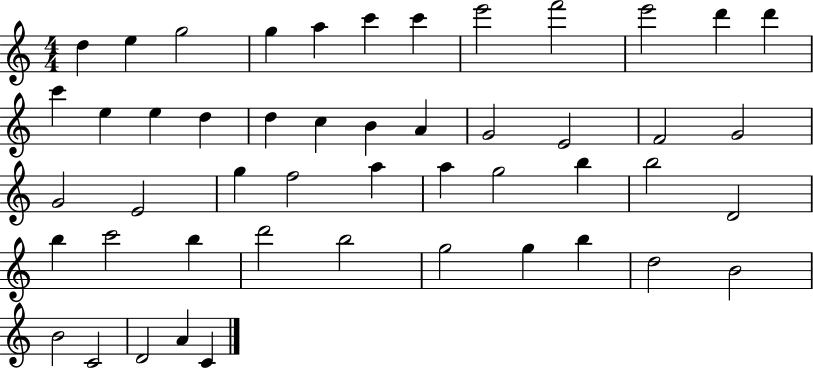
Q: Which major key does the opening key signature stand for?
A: C major